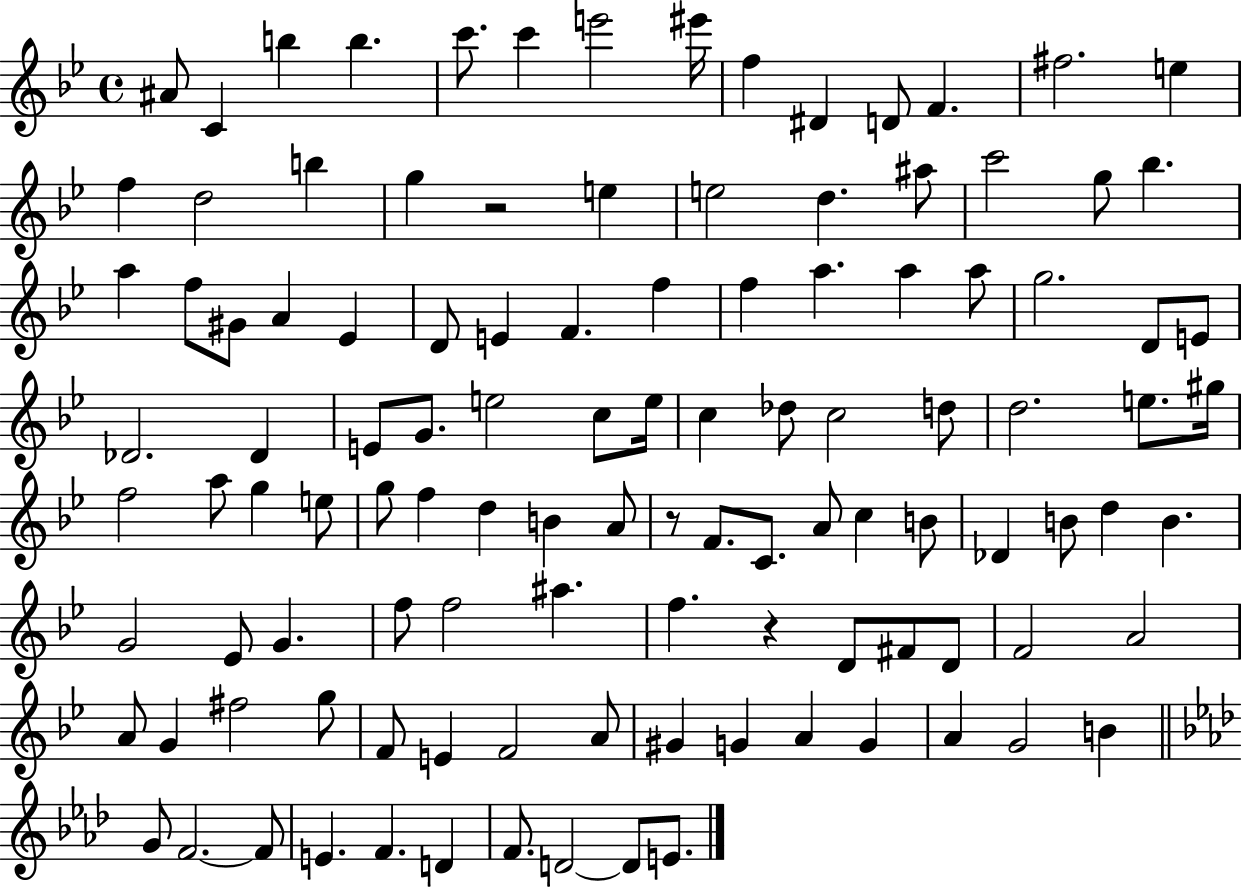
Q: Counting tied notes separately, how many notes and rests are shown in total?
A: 113